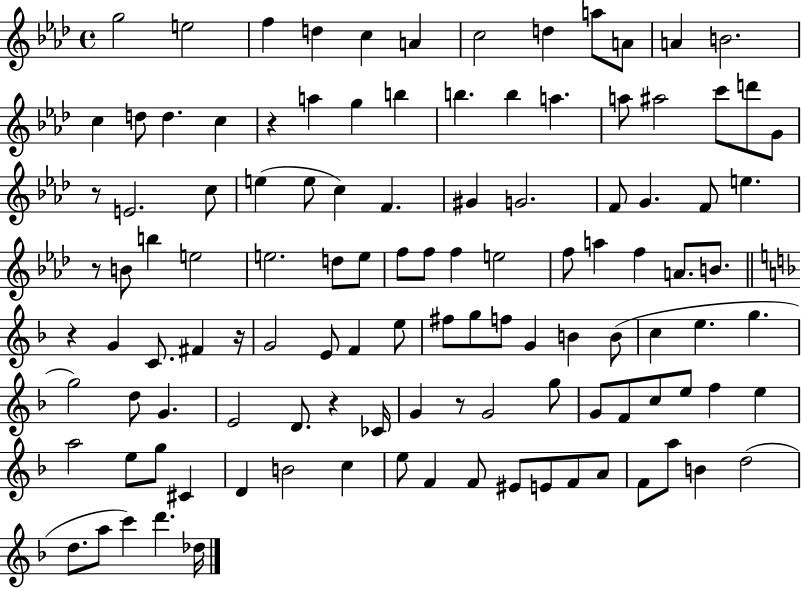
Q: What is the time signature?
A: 4/4